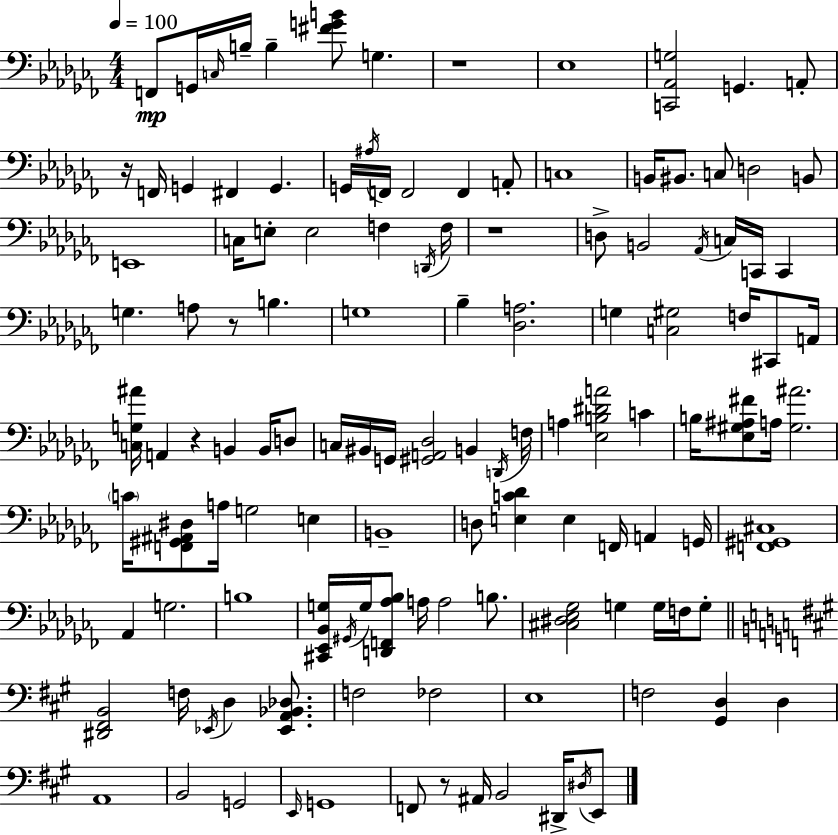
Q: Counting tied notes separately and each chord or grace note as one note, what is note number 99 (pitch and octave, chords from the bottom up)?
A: [D#2,F#2,B2]